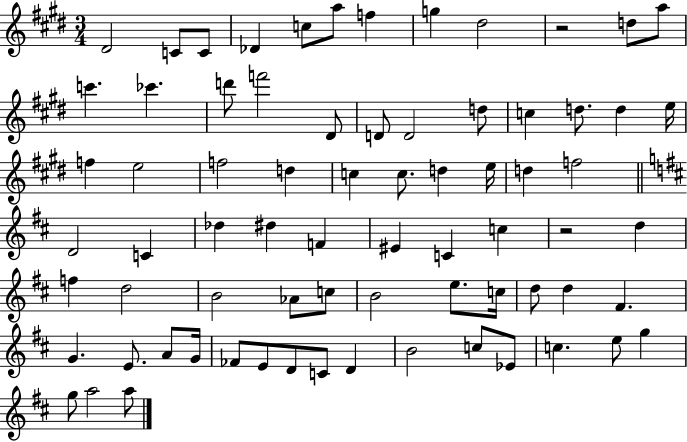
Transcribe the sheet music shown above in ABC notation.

X:1
T:
M:3/4
L:1/8
K:E
D4 =C =C | _D2 =c a =f2 | =g2 d4 | z4 =d a |
=c'3 _c'3 | =d' =f'4 ^D | =D =D4 =d | =c2 =d3/2 =d2 e/2 |
=f2 e4 | =f4 =d2 | =c2 =c3/2 =d2 e/2 | =d2 =f4 ||
K:Bm
D4 =C2 | _d2 ^d2 =F2 | ^E2 =C2 =c2 | z4 d2 |
=f2 d4 | B4 _A =c | B4 e3/2 =c/2 | d d2 F3 |
G3 E3/2 A G/2 | _F E D =C D2 | B4 =c _E | =c3 e g2 |
g a4 a |]